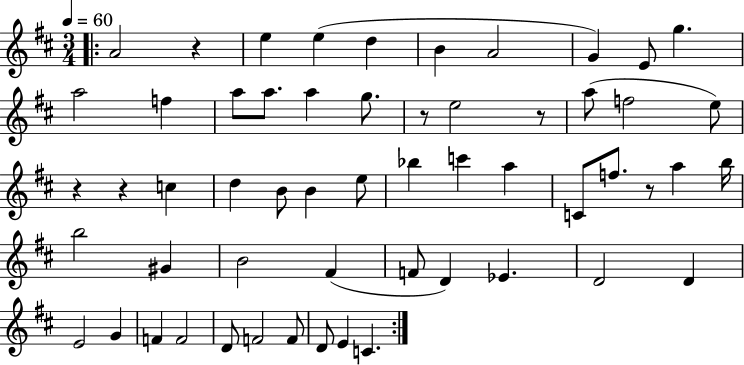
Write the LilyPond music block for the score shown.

{
  \clef treble
  \numericTimeSignature
  \time 3/4
  \key d \major
  \tempo 4 = 60
  \repeat volta 2 { \bar ".|:" a'2 r4 | e''4 e''4( d''4 | b'4 a'2 | g'4) e'8 g''4. | \break a''2 f''4 | a''8 a''8. a''4 g''8. | r8 e''2 r8 | a''8( f''2 e''8) | \break r4 r4 c''4 | d''4 b'8 b'4 e''8 | bes''4 c'''4 a''4 | c'8 f''8. r8 a''4 b''16 | \break b''2 gis'4 | b'2 fis'4( | f'8 d'4) ees'4. | d'2 d'4 | \break e'2 g'4 | f'4 f'2 | d'8 f'2 f'8 | d'8 e'4 c'4. | \break }
}